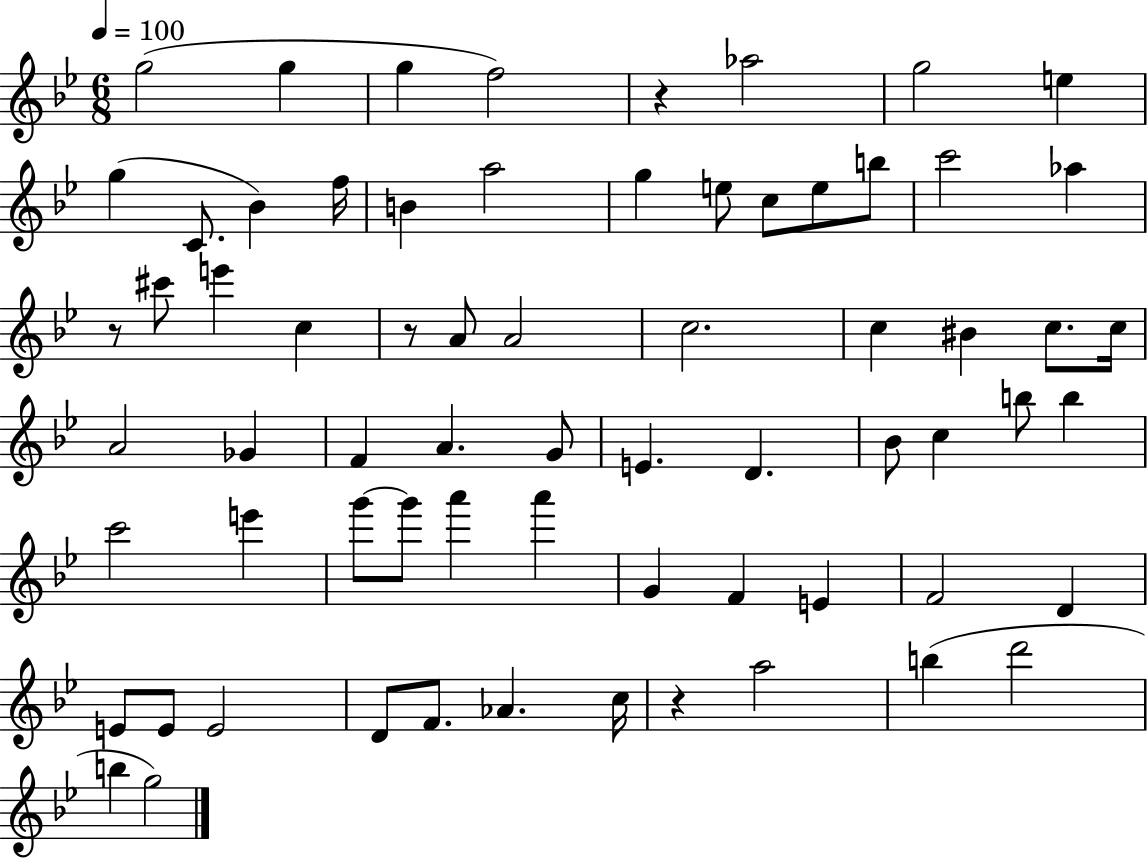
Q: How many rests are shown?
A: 4